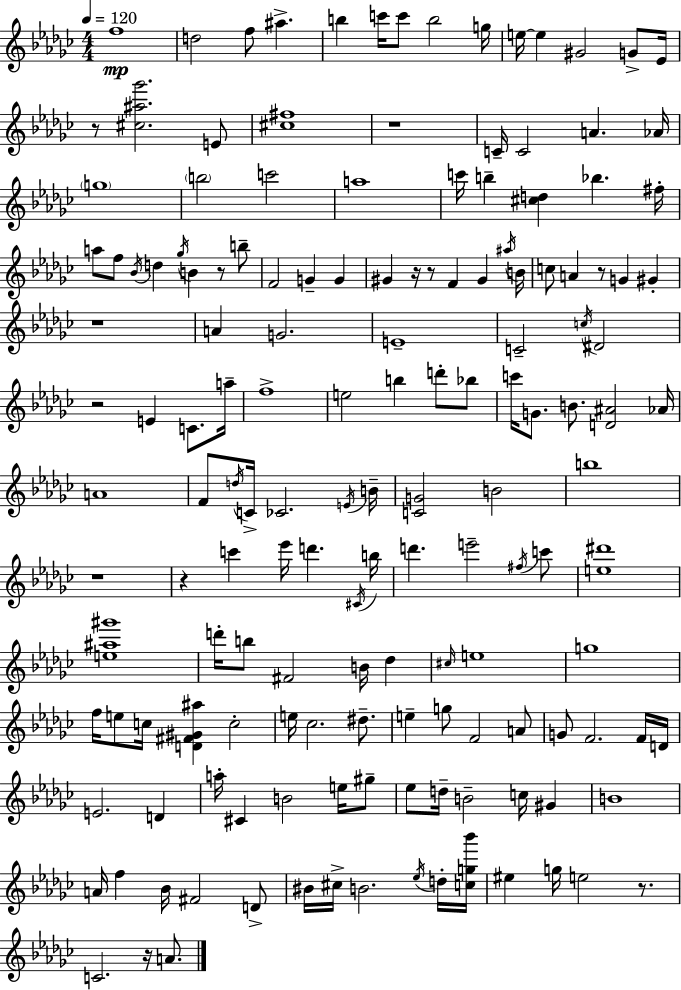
{
  \clef treble
  \numericTimeSignature
  \time 4/4
  \key ees \minor
  \tempo 4 = 120
  f''1\mp | d''2 f''8 ais''4.-> | b''4 c'''16 c'''8 b''2 g''16 | e''16~ e''4 gis'2 g'8-> ees'16 | \break r8 <cis'' ais'' ges'''>2. e'8 | <cis'' fis''>1 | r1 | c'16-- c'2 a'4. aes'16 | \break \parenthesize g''1 | \parenthesize b''2 c'''2 | a''1 | c'''16 b''4-- <cis'' d''>4 bes''4. fis''16-. | \break a''8 f''8 \acciaccatura { bes'16 } d''4 \acciaccatura { ges''16 } b'4 r8 b''8-- | f'2 g'4-- g'4 | gis'4 r16 r8 f'4 gis'4 \acciaccatura { ais''16 } b'16 | c''8 a'4 r8 g'4 gis'4-. | \break r1 | a'4 g'2. | e'1-- | c'2-- \acciaccatura { c''16 } dis'2 | \break r2 e'4 c'8. a''16-- | f''1-> | e''2 b''4 d'''8-. bes''8 | c'''16 g'8. b'8. <d' ais'>2 aes'16 | \break a'1 | f'8 \acciaccatura { d''16 } c'16-> ces'2. \acciaccatura { e'16 } b'16-- | <c' g'>2 b'2 | b''1 | \break r1 | r4 c'''4 ees'''16 d'''4. \acciaccatura { cis'16 } b''16 | d'''4. e'''2-- \acciaccatura { fis''16 } c'''8 | <e'' dis'''>1 | \break <e'' ais'' gis'''>1 | d'''16-. b''8 fis'2 b'16 des''4 | \grace { cis''16 } e''1 | g''1 | \break f''16 e''8 c''16 <d' fis' gis' ais''>4 c''2-. | e''16 ces''2. dis''8.-- | e''4-- g''8 f'2 a'8 | g'8 f'2. f'16 d'16 | \break e'2. d'4 | a''16-. cis'4 b'2 e''16 gis''8-- | ees''8 d''16-- b'2-- c''16 gis'4 | b'1 | \break a'16 f''4 bes'16 fis'2 d'8-> | bis'16 cis''16-> b'2. \acciaccatura { ees''16 } d''16-. <c'' g'' bes'''>16 | eis''4 g''16 e''2 r8. | c'2. r16 a'8. | \break \bar "|."
}